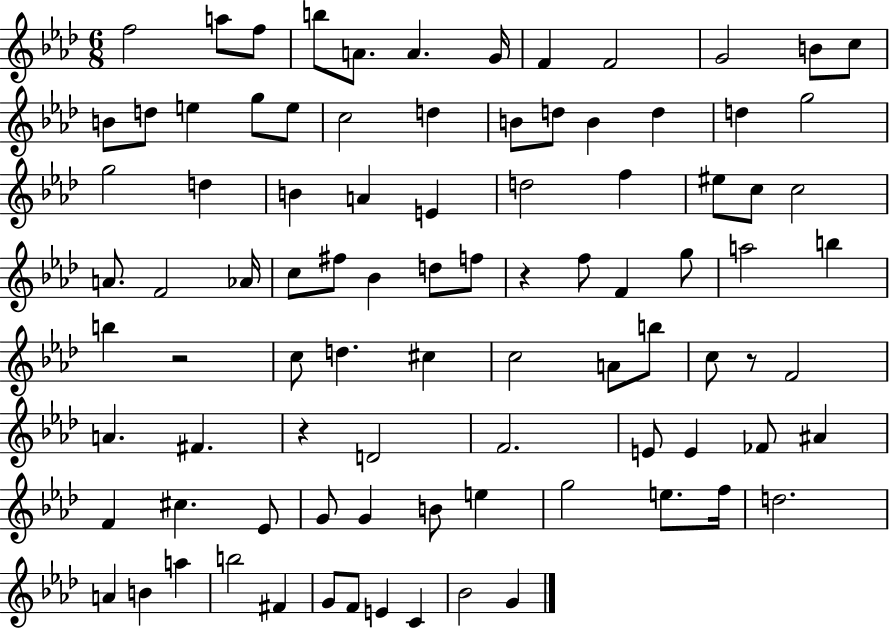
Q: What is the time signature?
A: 6/8